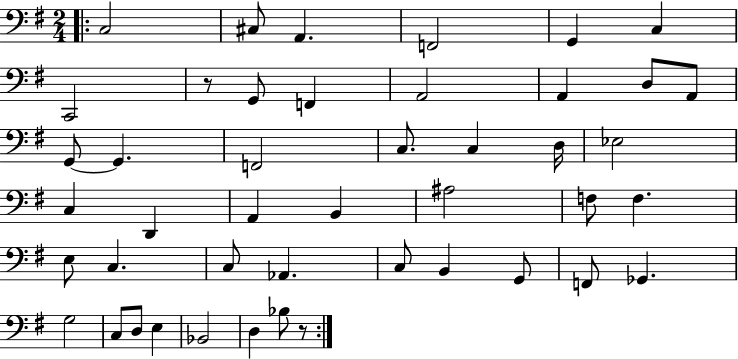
{
  \clef bass
  \numericTimeSignature
  \time 2/4
  \key g \major
  \repeat volta 2 { \bar ".|:" c2 | cis8 a,4. | f,2 | g,4 c4 | \break c,2 | r8 g,8 f,4 | a,2 | a,4 d8 a,8 | \break g,8~ g,4. | f,2 | c8. c4 d16 | ees2 | \break c4 d,4 | a,4 b,4 | ais2 | f8 f4. | \break e8 c4. | c8 aes,4. | c8 b,4 g,8 | f,8 ges,4. | \break g2 | c8 d8 e4 | bes,2 | d4 bes8 r8 | \break }
}